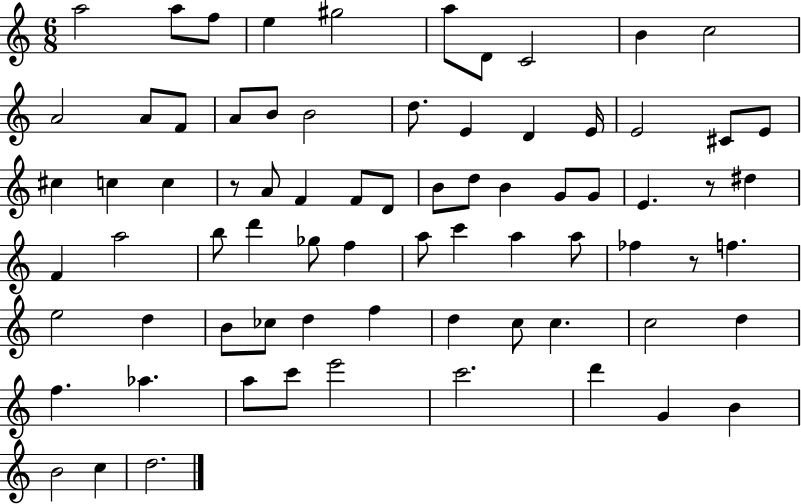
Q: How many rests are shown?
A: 3